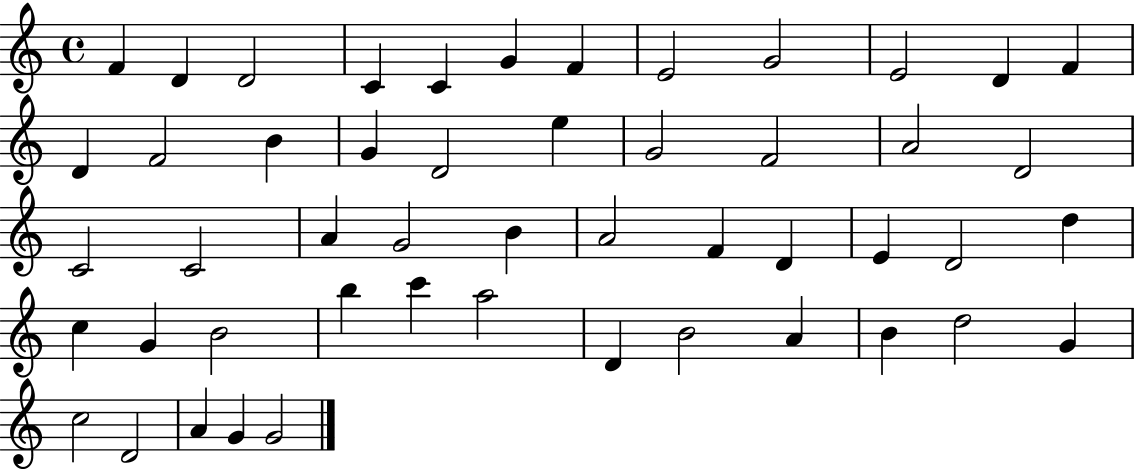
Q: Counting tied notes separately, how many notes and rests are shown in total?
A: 50